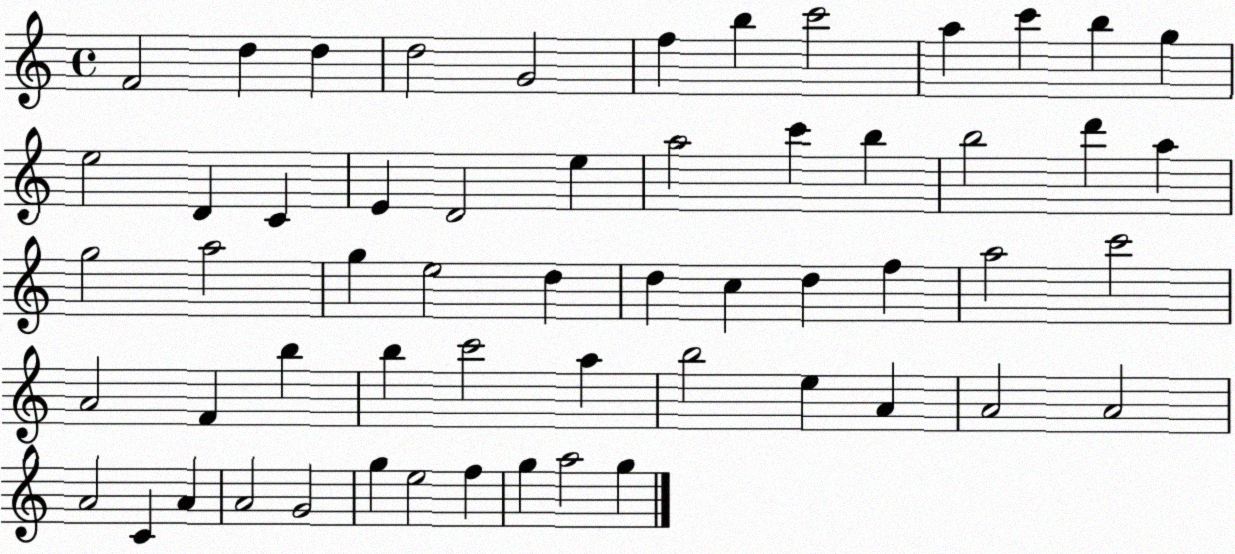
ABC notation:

X:1
T:
M:C
L:1/8
K:C
F4 d2 d2 | d4 G4 | f2 b2 c'4 | a2 c'2 b2 g2 |
e4 D2 C2 | E2 D4 e2 | a4 c'2 b2 | b4 d'2 a2 |
g4 a4 | g2 e4 d2 | d2 c2 d2 f2 | a4 c'4 |
A4 F2 b2 | b2 c'4 a2 | b4 e2 A2 | A4 A4 |
A4 C2 A2 | A4 G4 | g2 e4 f2 | g2 a4 g2 |]